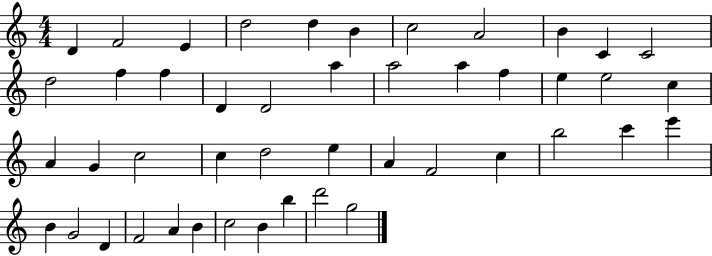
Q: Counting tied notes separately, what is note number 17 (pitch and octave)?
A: A5